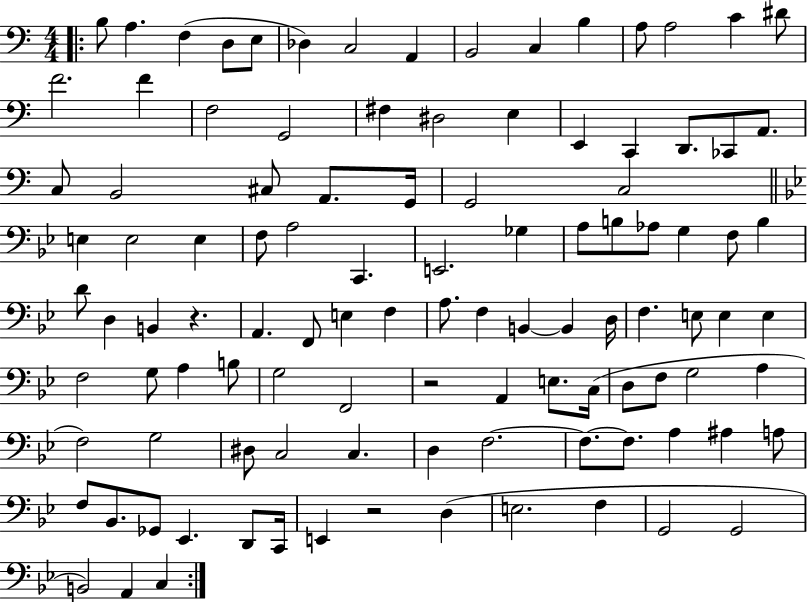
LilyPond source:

{
  \clef bass
  \numericTimeSignature
  \time 4/4
  \key c \major
  \repeat volta 2 { \bar ".|:" b8 a4. f4( d8 e8 | des4) c2 a,4 | b,2 c4 b4 | a8 a2 c'4 dis'8 | \break f'2. f'4 | f2 g,2 | fis4 dis2 e4 | e,4 c,4 d,8. ces,8 a,8. | \break c8 b,2 cis8 a,8. g,16 | g,2 c2 | \bar "||" \break \key bes \major e4 e2 e4 | f8 a2 c,4. | e,2. ges4 | a8 b8 aes8 g4 f8 b4 | \break d'8 d4 b,4 r4. | a,4. f,8 e4 f4 | a8. f4 b,4~ b,4 d16 | f4. e8 e4 e4 | \break f2 g8 a4 b8 | g2 f,2 | r2 a,4 e8. c16( | d8 f8 g2 a4 | \break f2) g2 | dis8 c2 c4. | d4 f2.~ | f8.~ f8. a4 ais4 a8 | \break f8 bes,8. ges,8 ees,4. d,8 c,16 | e,4 r2 d4( | e2. f4 | g,2 g,2 | \break b,2) a,4 c4 | }
}